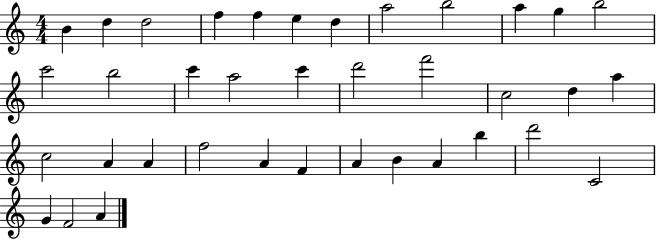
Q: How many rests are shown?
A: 0